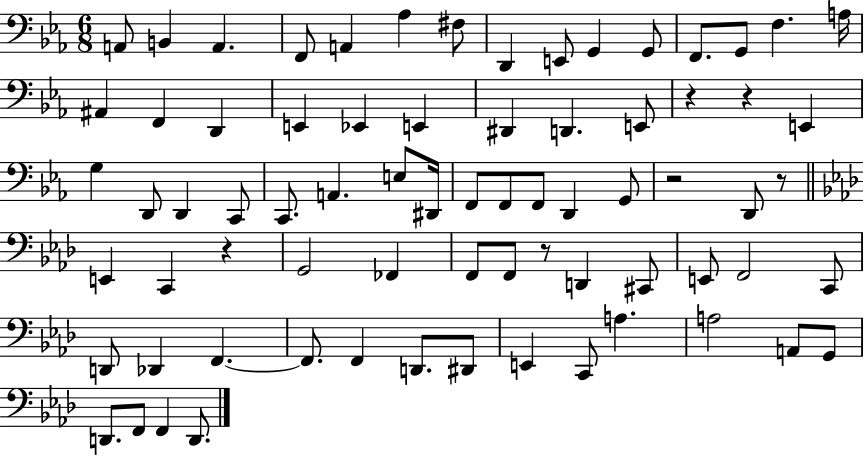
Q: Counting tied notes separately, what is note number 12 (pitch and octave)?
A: F2